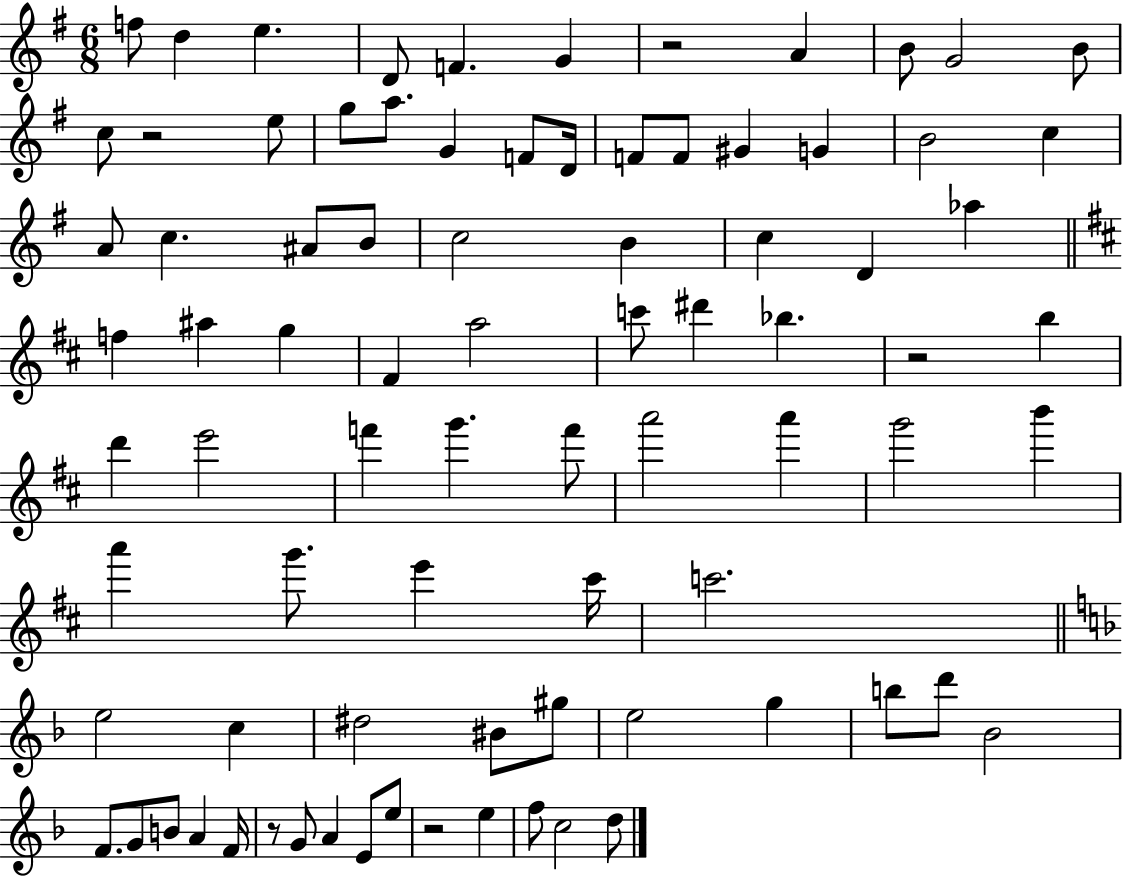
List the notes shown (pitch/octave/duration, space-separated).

F5/e D5/q E5/q. D4/e F4/q. G4/q R/h A4/q B4/e G4/h B4/e C5/e R/h E5/e G5/e A5/e. G4/q F4/e D4/s F4/e F4/e G#4/q G4/q B4/h C5/q A4/e C5/q. A#4/e B4/e C5/h B4/q C5/q D4/q Ab5/q F5/q A#5/q G5/q F#4/q A5/h C6/e D#6/q Bb5/q. R/h B5/q D6/q E6/h F6/q G6/q. F6/e A6/h A6/q G6/h B6/q A6/q G6/e. E6/q C#6/s C6/h. E5/h C5/q D#5/h B#4/e G#5/e E5/h G5/q B5/e D6/e Bb4/h F4/e. G4/e B4/e A4/q F4/s R/e G4/e A4/q E4/e E5/e R/h E5/q F5/e C5/h D5/e